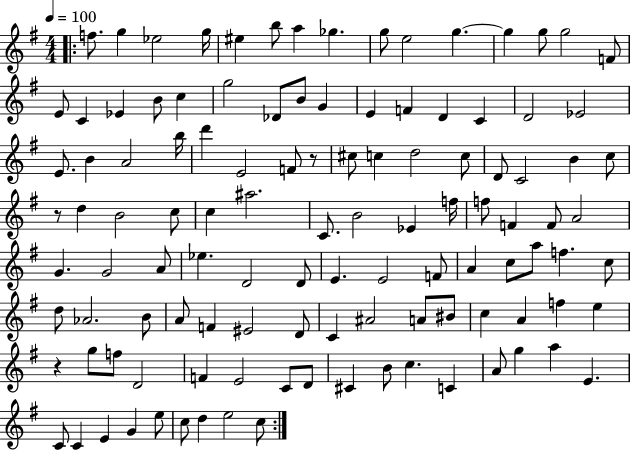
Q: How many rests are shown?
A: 3